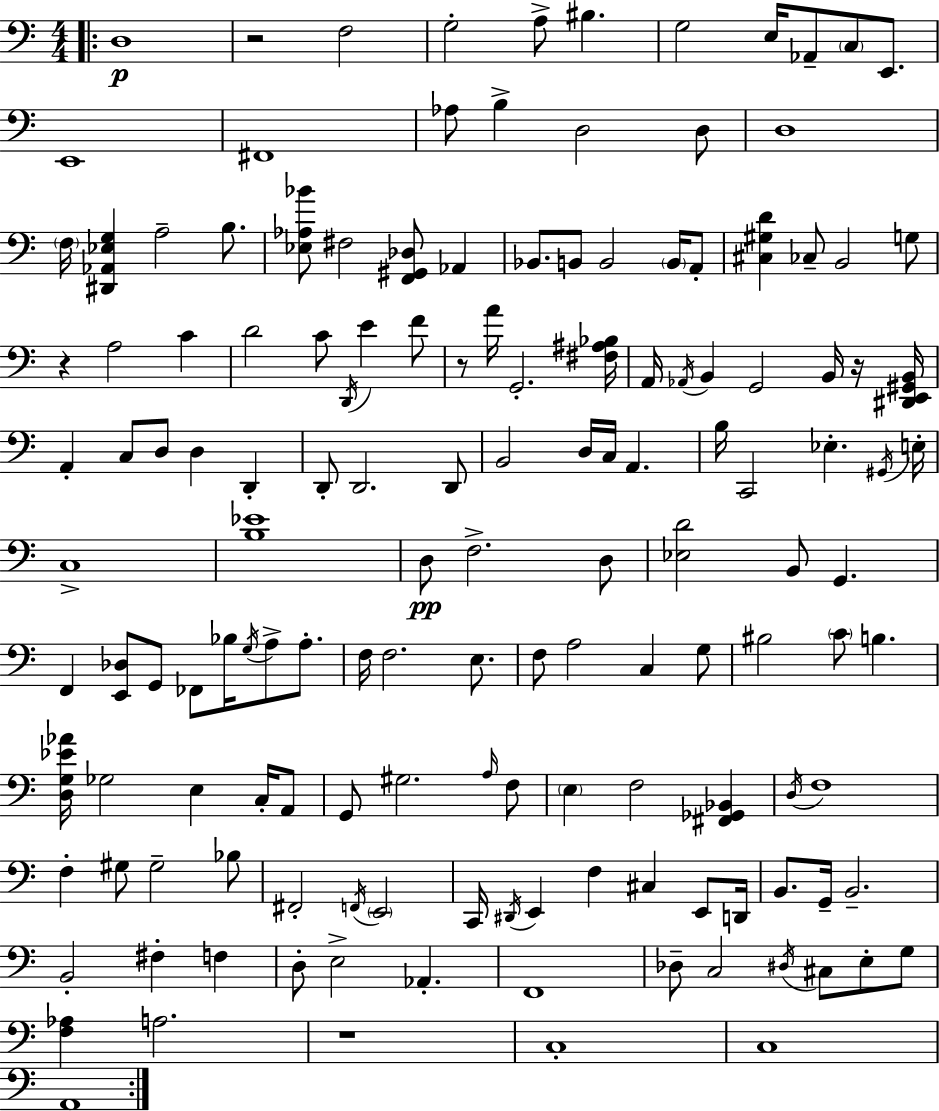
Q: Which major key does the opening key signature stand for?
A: C major